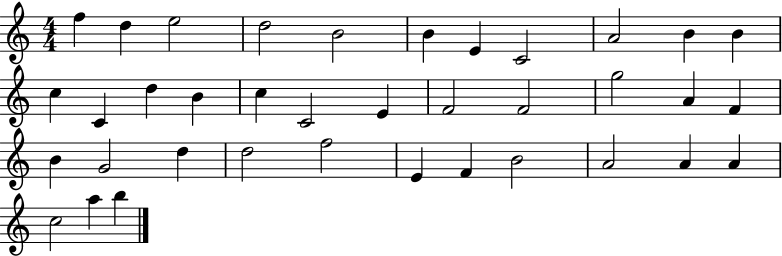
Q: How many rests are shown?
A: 0